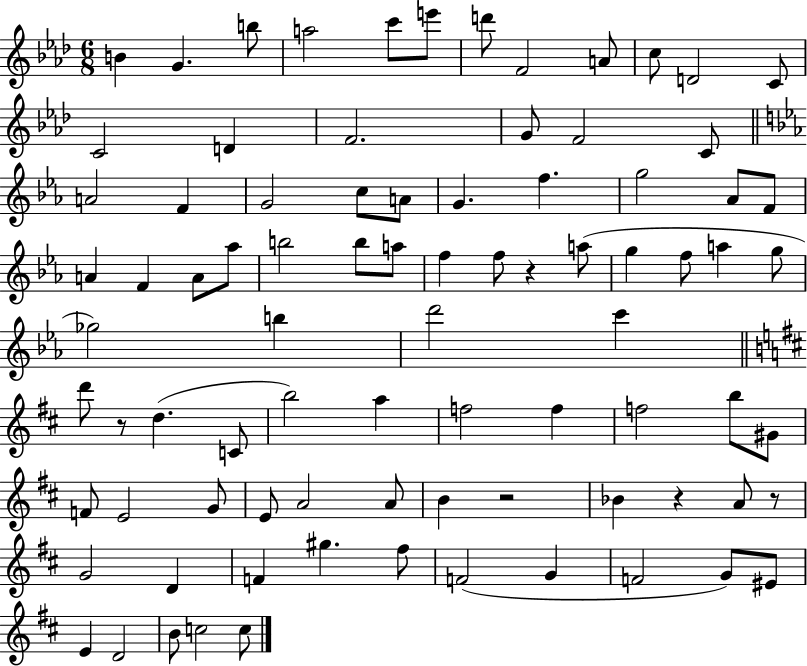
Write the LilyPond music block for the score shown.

{
  \clef treble
  \numericTimeSignature
  \time 6/8
  \key aes \major
  b'4 g'4. b''8 | a''2 c'''8 e'''8 | d'''8 f'2 a'8 | c''8 d'2 c'8 | \break c'2 d'4 | f'2. | g'8 f'2 c'8 | \bar "||" \break \key c \minor a'2 f'4 | g'2 c''8 a'8 | g'4. f''4. | g''2 aes'8 f'8 | \break a'4 f'4 a'8 aes''8 | b''2 b''8 a''8 | f''4 f''8 r4 a''8( | g''4 f''8 a''4 g''8 | \break ges''2) b''4 | d'''2 c'''4 | \bar "||" \break \key d \major d'''8 r8 d''4.( c'8 | b''2) a''4 | f''2 f''4 | f''2 b''8 gis'8 | \break f'8 e'2 g'8 | e'8 a'2 a'8 | b'4 r2 | bes'4 r4 a'8 r8 | \break g'2 d'4 | f'4 gis''4. fis''8 | f'2( g'4 | f'2 g'8) eis'8 | \break e'4 d'2 | b'8 c''2 c''8 | \bar "|."
}